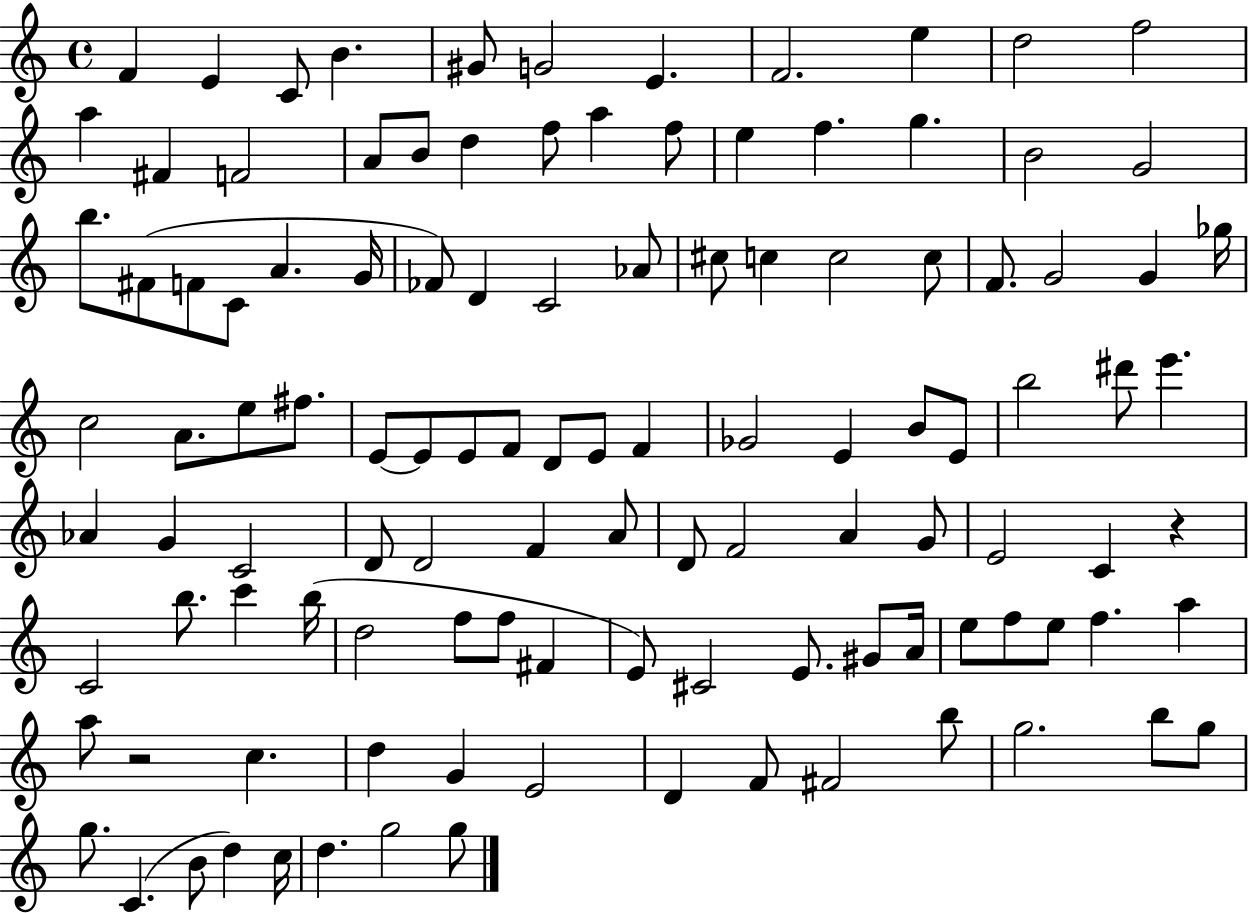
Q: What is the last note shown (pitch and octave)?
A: G5